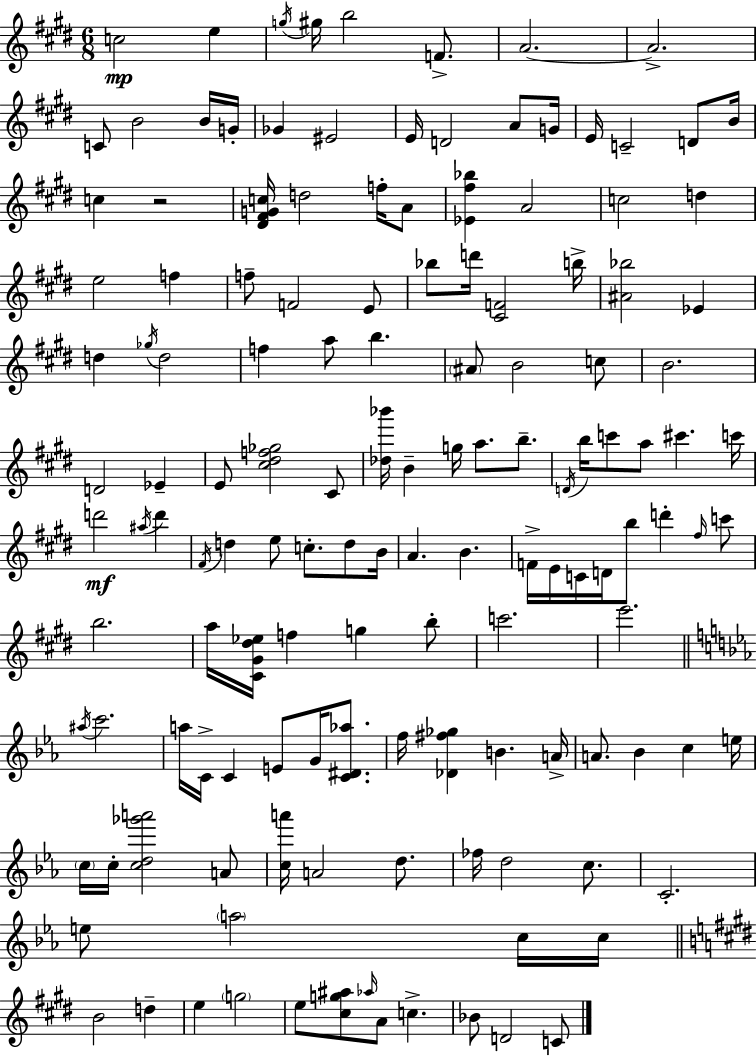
{
  \clef treble
  \numericTimeSignature
  \time 6/8
  \key e \major
  c''2\mp e''4 | \acciaccatura { g''16 } gis''16 b''2 f'8.-> | a'2.~ | a'2.-> | \break c'8 b'2 b'16 g'16-. | ges'4 eis'2 | e'16 d'2 a'8 g'16 | e'16 c'2-- d'8 b'16 | \break c''4 r2 | <dis' fis' g' c''>16 d''2 f''16-. a'8 | <ees' fis'' bes''>4 a'2 | c''2 d''4 | \break e''2 f''4 | f''8-- f'2 e'8 | bes''8 d'''16 <cis' f'>2 b''16-> | <ais' bes''>2 ees'4 | \break d''4 \acciaccatura { ges''16 } d''2 | f''4 a''8 b''4. | \parenthesize ais'8 b'2 c''8 | b'2. | \break d'2 ees'4-- | e'8 <cis'' dis'' f'' ges''>2 cis'8 | <des'' bes'''>16 b'4-- g''16 a''8. b''8.-- | \acciaccatura { d'16 } b''16 c'''8 a''8 cis'''4. c'''16 | \break d'''2\mf \acciaccatura { ais''16 } d'''4 | \acciaccatura { fis'16 } d''4 e''8 c''8.-. d''8 b'16 | a'4. b'4. | f'16-> e'16 c'16 d'16 b''8 d'''4-. \grace { fis''16 } c'''8 | \break b''2. | a''16 <cis' gis' dis'' ees''>16 f''4 g''4 b''8-. | c'''2. | e'''2. | \break \bar "||" \break \key c \minor \acciaccatura { ais''16 } c'''2. | a''16 c'16-> c'4 e'8 g'16 <c' dis' aes''>8. | f''16 <des' fis'' ges''>4 b'4. a'16-> | a'8. bes'4 c''4 e''16 | \break \parenthesize c''16 c''16-. <c'' d'' ges''' a'''>2 a'8 | <c'' a'''>16 a'2 d''8. | fes''16 d''2 c''8. | c'2.-. | \break e''8 \parenthesize a''2 c''16 c''16 | \bar "||" \break \key e \major b'2 d''4-- | e''4 \parenthesize g''2 | e''8 <cis'' g'' ais''>8 \grace { aes''16 } a'8 c''4.-> | bes'8 d'2 c'8 | \break \bar "|."
}